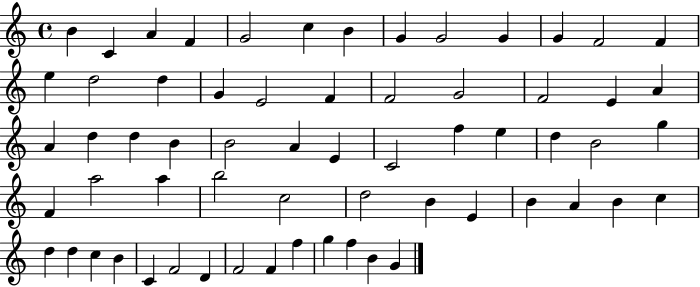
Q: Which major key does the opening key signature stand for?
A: C major